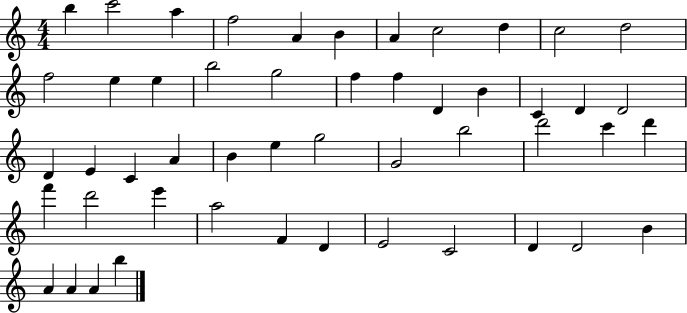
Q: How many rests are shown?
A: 0